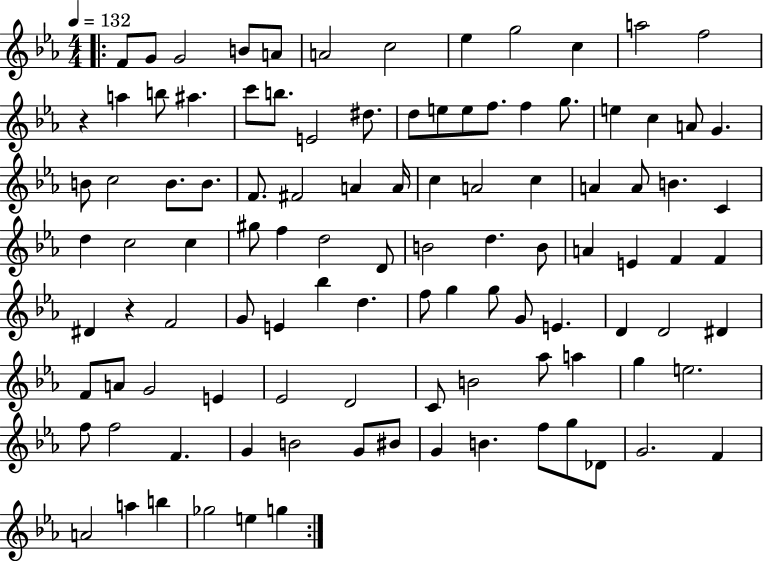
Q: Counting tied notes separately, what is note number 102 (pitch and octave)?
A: Gb5